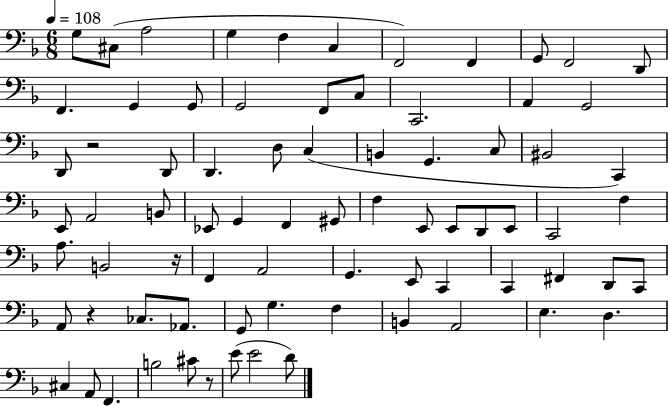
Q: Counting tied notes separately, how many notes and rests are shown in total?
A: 77